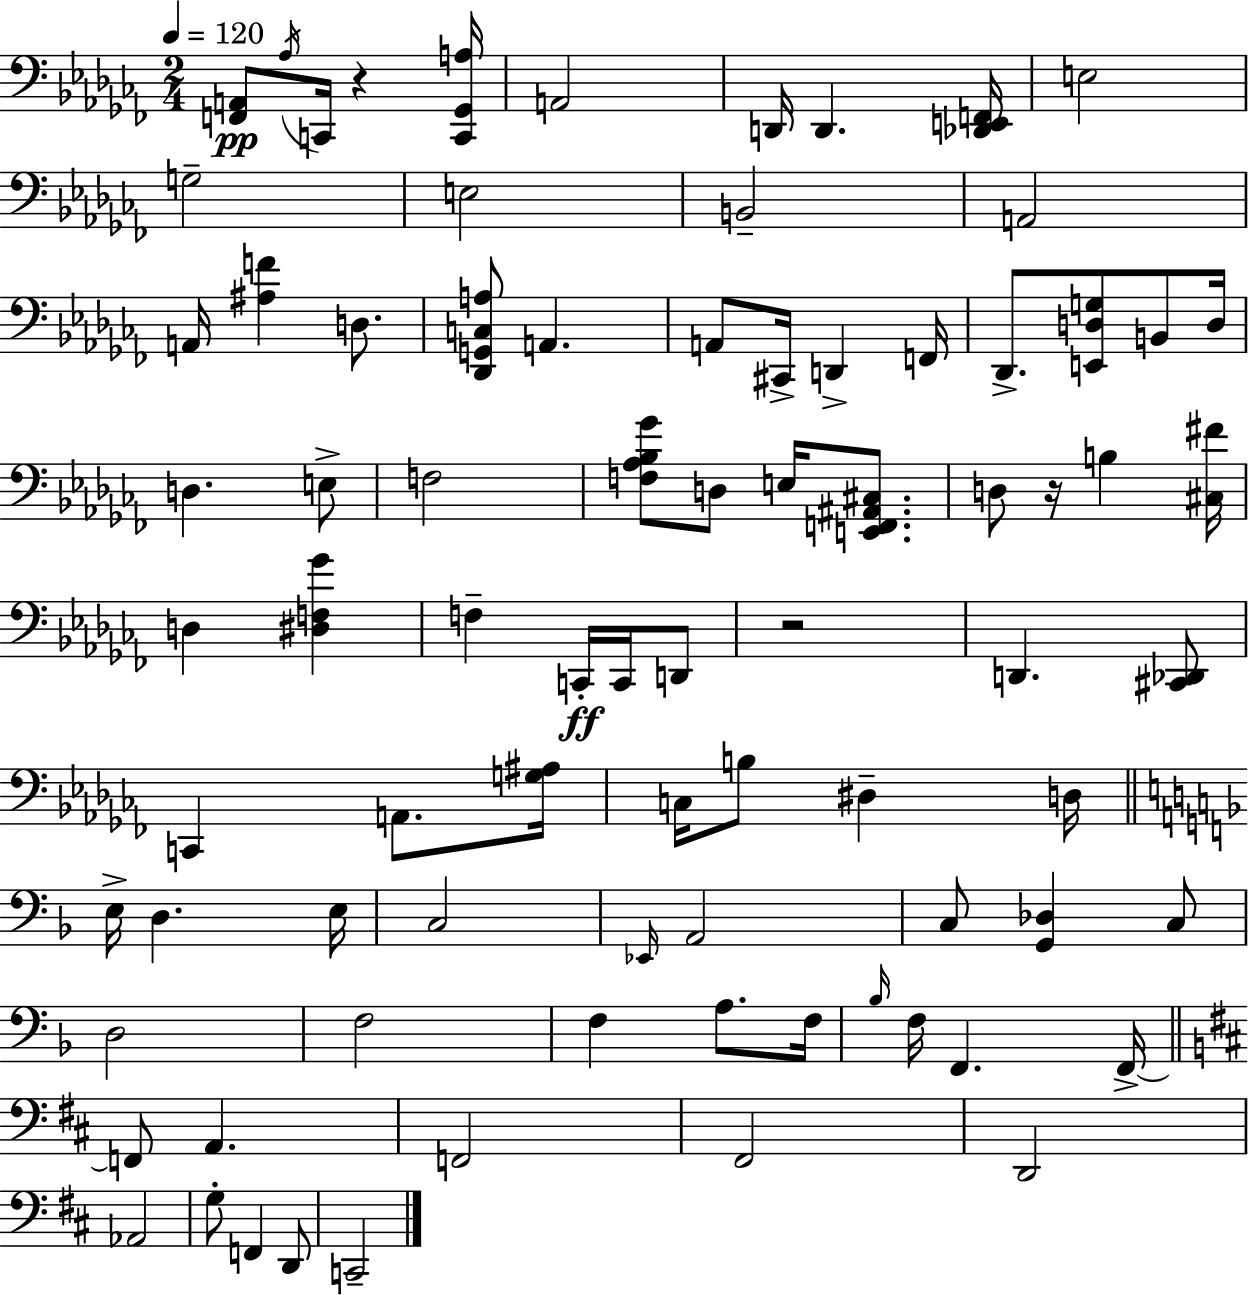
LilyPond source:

{
  \clef bass
  \numericTimeSignature
  \time 2/4
  \key aes \minor
  \tempo 4 = 120
  <f, a,>8\pp \acciaccatura { aes16 } c,16 r4 <c, ges, a>16 | a,2 | d,16 d,4. <des, e, f,>16 | e2 | \break g2-- | e2 | b,2-- | a,2 | \break a,16 <ais f'>4 d8. | <des, g, c a>8 a,4. | a,8 cis,16-> d,4-> f,16 | des,8.-> <e, d g>8 b,8 d16 | \break d4. e8-> | f2 | <f aes bes ges'>8 d8 e16 <e, f, ais, cis>8. | d8 r16 b4 <cis fis'>16 | \break d4 <dis f ges'>4 | f4-- c,16-.\ff c,16 d,8 | r2 | d,4. <cis, des,>8 | \break c,4 a,8. <g ais>16 | c16 b8 dis4-- d16 | \bar "||" \break \key f \major e16-> d4. e16 | c2 | \grace { ees,16 } a,2 | c8 <g, des>4 c8 | \break d2 | f2 | f4 a8. f16 | \grace { bes16 } f16 f,4. f,16->~ | \break \bar "||" \break \key b \minor f,8 a,4. | f,2 | fis,2 | d,2 | \break aes,2 | g8-. f,4 d,8 | c,2-- | \bar "|."
}